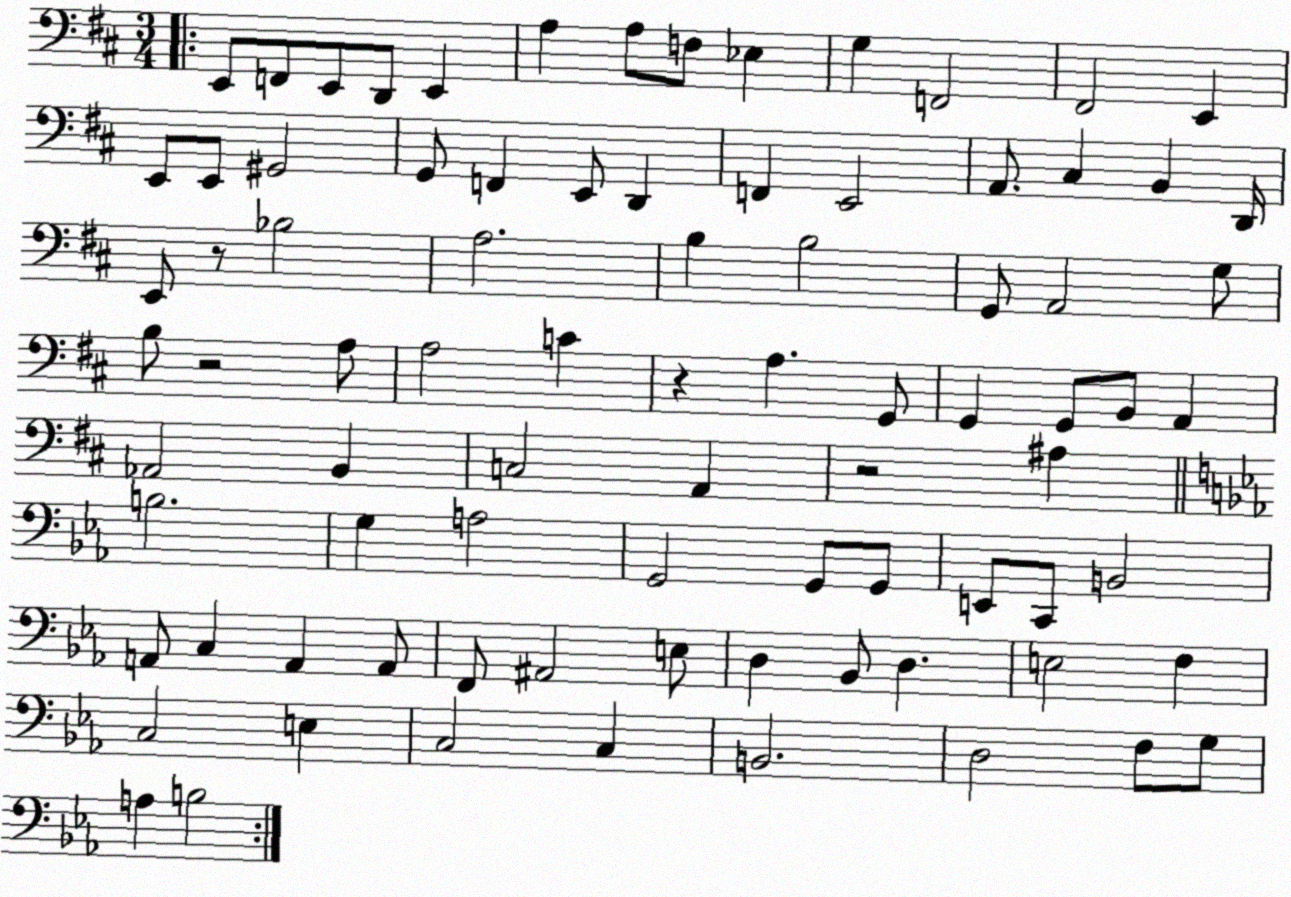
X:1
T:
M:3/4
L:1/8
K:D clef=bass
|: E,, =F,, E,, D,, E,,2 | A,2 A, =F, _E,2 | G,2 =F,,4 | F,,4 E,,2 |
E,, E,, ^G,,4 | G,, =F,,2 E,, D,,2 | =F,,2 E,,4 | A,,3/2 C,2 B,,2 D,,/2 |
E,, z _B,4 | A,6 | B,2 B,4 | G,, A,,4 G, |
B, z4 A, | A,4 =C2 | z2 A,3 G,, | G,,2 G,, B,, A,,2 |
_A,,4 B,,2 | =C,4 A,,2 | z4 ^A,2 ||
K:Cm clef=bass
=B,6 | G,2 =A,4 | G,,4 G,, G,, | =E,, C,, =B,,4 |
=A,, C,2 =A,,2 =A,, | F,, ^A,,4 =E, | D,2 B,, D,3 | =E,4 F,2 |
C,4 =E,2 | C,4 C,2 | =B,,6 | D,4 F, G, |
=A,2 =B,4 :|